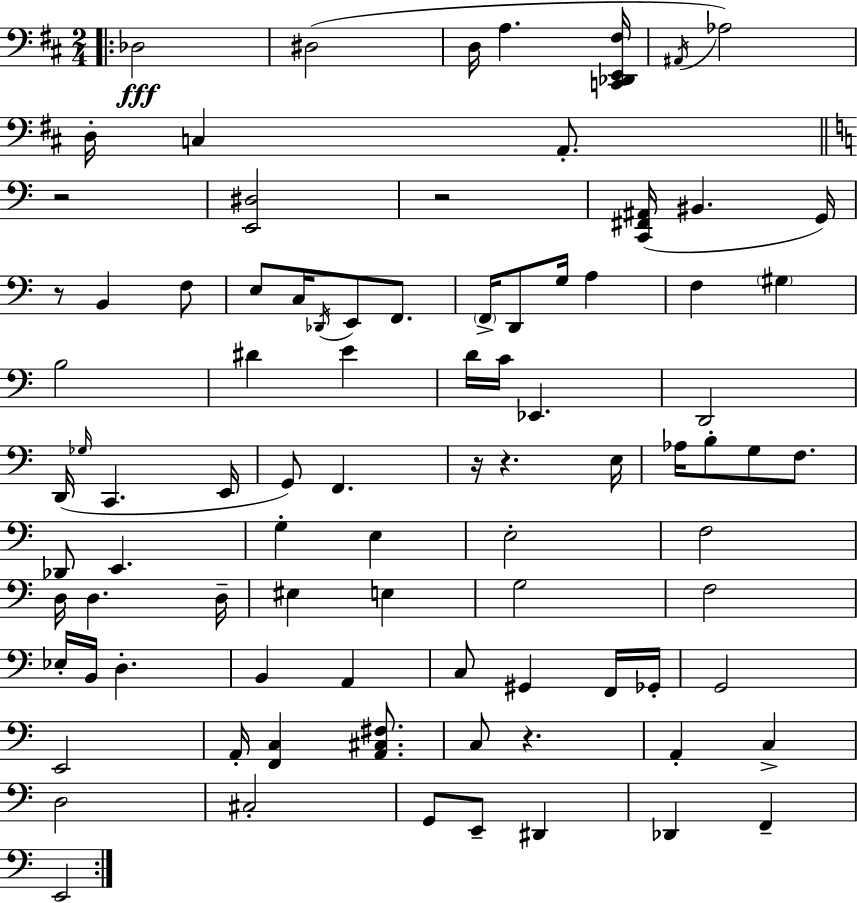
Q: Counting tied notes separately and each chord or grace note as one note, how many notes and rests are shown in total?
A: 89